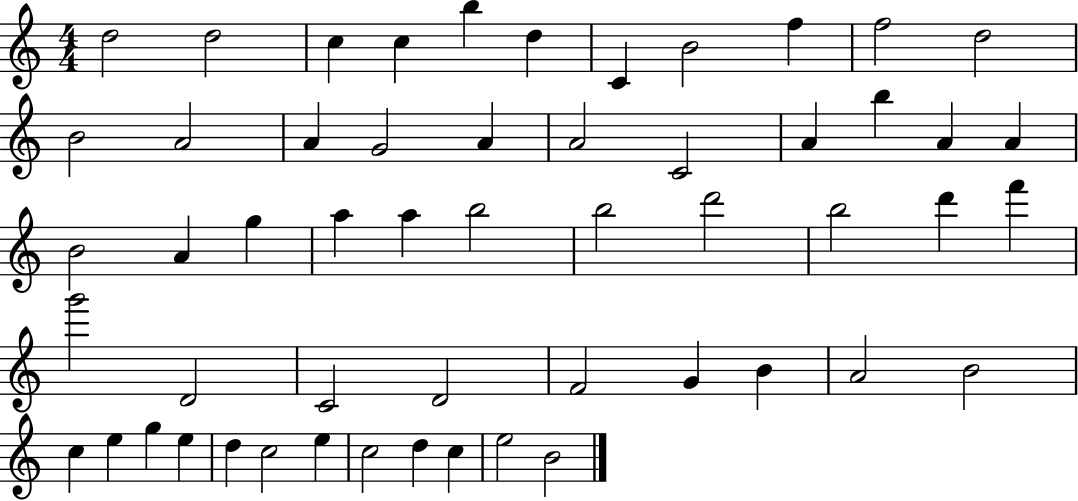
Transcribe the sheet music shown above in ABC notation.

X:1
T:
M:4/4
L:1/8
K:C
d4 d4 | c2 c2 b2 d2 | C2 B4 f2 | f4 d4 |
B4 A4 | A2 G4 A2 | A4 C4 | A2 b2 A2 A2 |
B4 A2 g2 | a2 a2 b4 | b4 d'4 | b4 d'2 f'2 |
g'4 D4 | C4 D4 | F4 G2 B2 | A4 B4 |
c2 e2 g2 e2 | d2 c4 e2 | c4 d2 c2 | e4 B4 |]